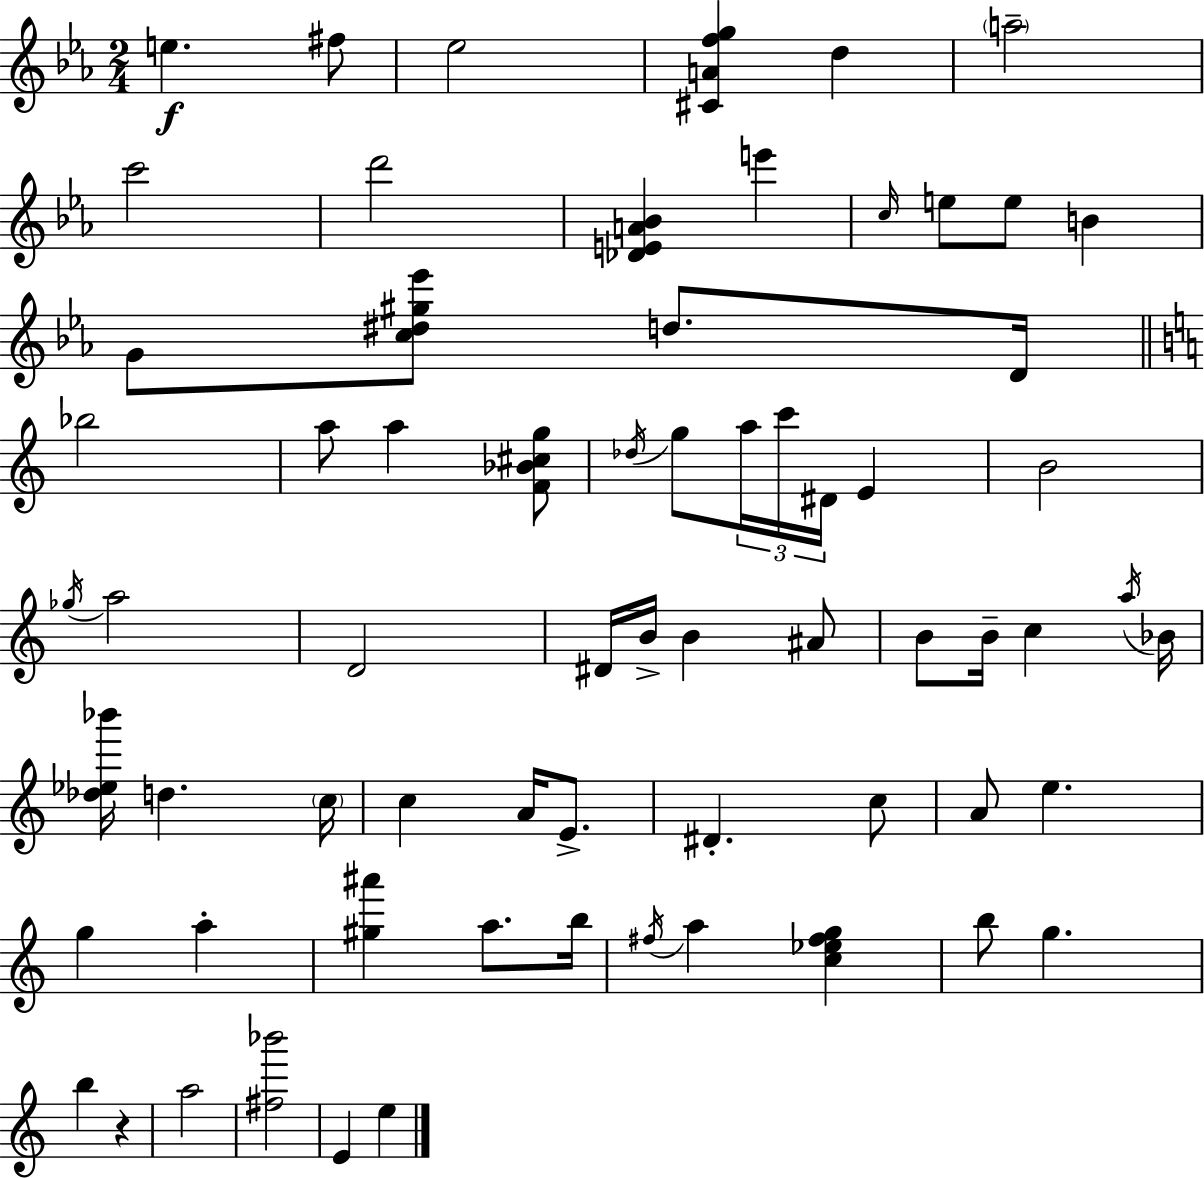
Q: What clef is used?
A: treble